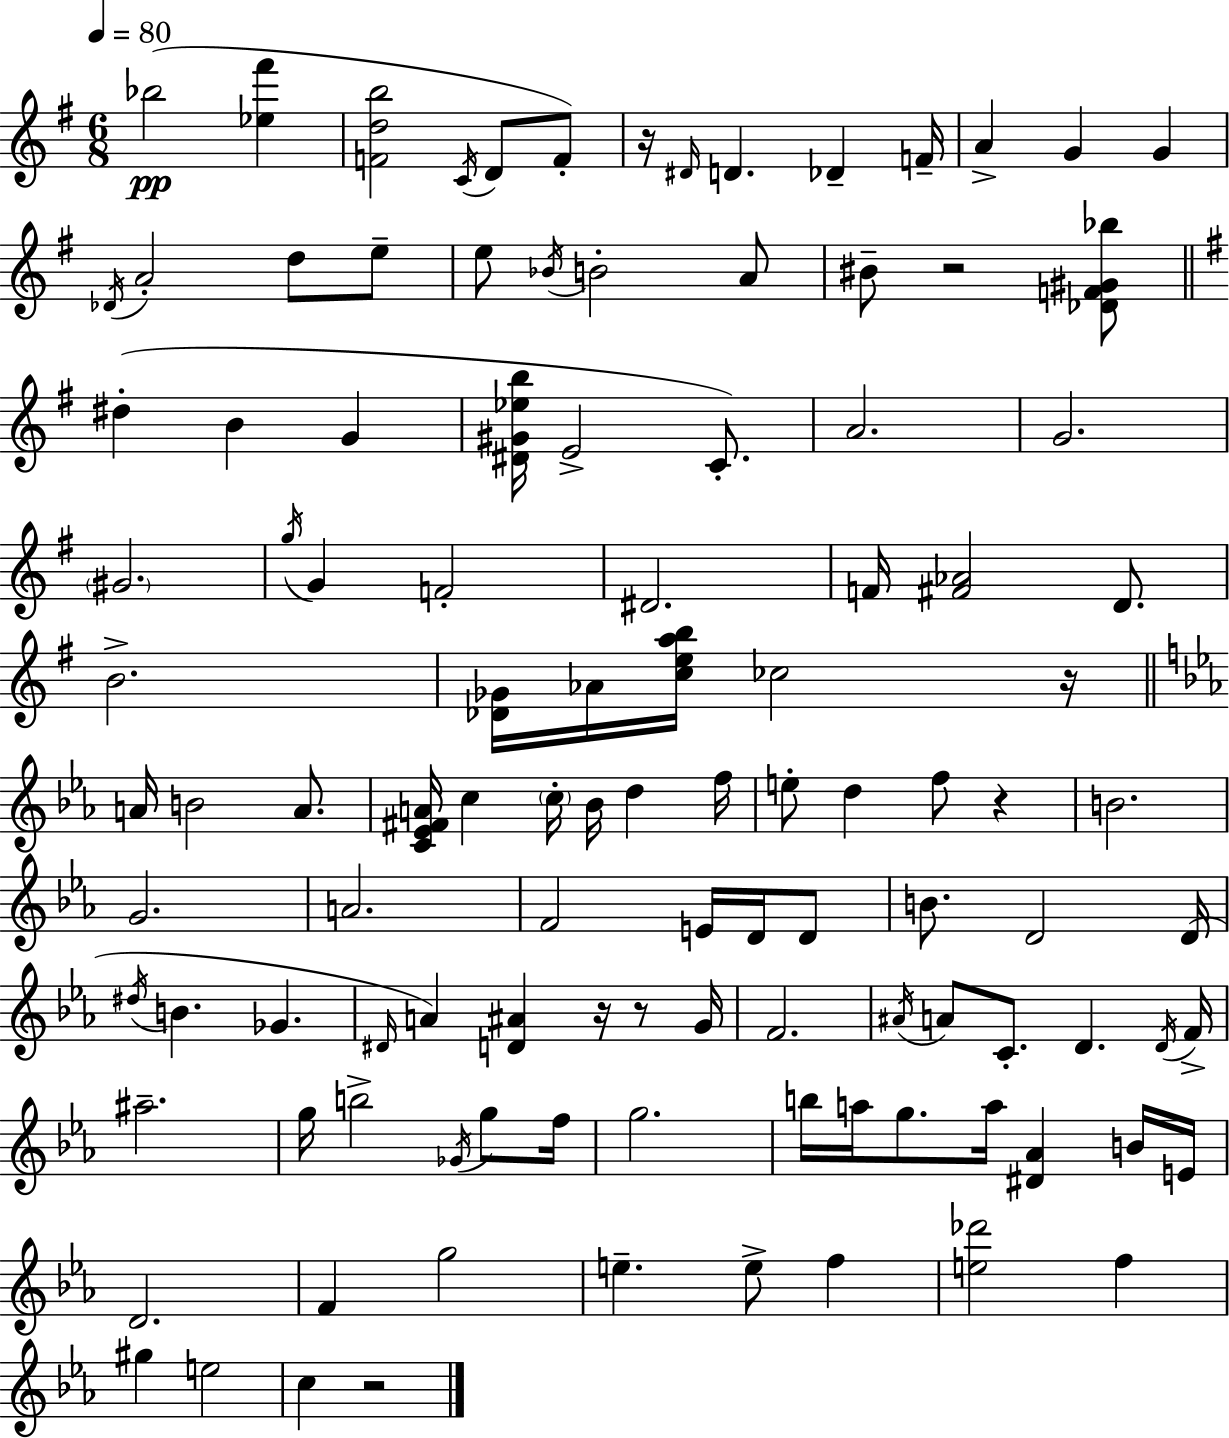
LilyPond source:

{
  \clef treble
  \numericTimeSignature
  \time 6/8
  \key e \minor
  \tempo 4 = 80
  bes''2(\pp <ees'' fis'''>4 | <f' d'' b''>2 \acciaccatura { c'16 } d'8 f'8-.) | r16 \grace { dis'16 } d'4. des'4-- f'16-- | a'4-> g'4 g'4 | \break \acciaccatura { des'16 } a'2-. d''8 e''8-- | e''8 \acciaccatura { bes'16 } b'2-. a'8 | bis'8-- r2 <des' f' gis' bes''>8 | \bar "||" \break \key e \minor dis''4-.( b'4 g'4 | <dis' gis' ees'' b''>16 e'2-> c'8.-.) | a'2. | g'2. | \break \parenthesize gis'2. | \acciaccatura { g''16 } g'4 f'2-. | dis'2. | f'16 <fis' aes'>2 d'8. | \break b'2.-> | <des' ges'>16 aes'16 <c'' e'' a'' b''>16 ces''2 r16 | \bar "||" \break \key c \minor a'16 b'2 a'8. | <c' ees' fis' a'>16 c''4 \parenthesize c''16-. bes'16 d''4 f''16 | e''8-. d''4 f''8 r4 | b'2. | \break g'2. | a'2. | f'2 e'16 d'16 d'8 | b'8. d'2 d'16( | \break \acciaccatura { dis''16 } b'4. ges'4. | \grace { dis'16 }) a'4 <d' ais'>4 r16 r8 g'16 | f'2. | \acciaccatura { ais'16 } a'8 c'8.-. d'4. \acciaccatura { d'16 } f'16-> | \break ais''2.-- | g''16 b''2-> \acciaccatura { ges'16 } g''8 f''16 | g''2. | b''16 a''16 g''8. a''16 <dis' aes'>4 b'16 e'16 | \break d'2. | f'4 g''2 | e''4.-- e''8-> f''4 | <e'' des'''>2 f''4 | \break gis''4 e''2 | c''4 r2 | \bar "|."
}